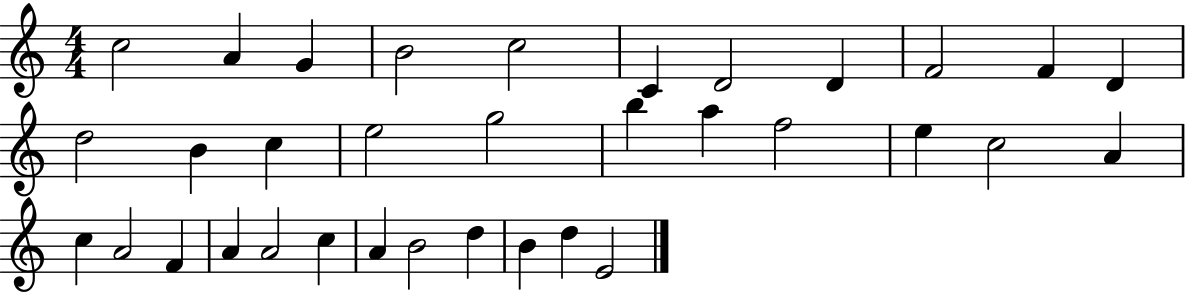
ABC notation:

X:1
T:
M:4/4
L:1/8
K:C
c4 A2 G2 | B4 c4 | C2 D4 D2 | F4 F2 D2 |
d4 B2 c2 | e4 g4 | b2 a2 f4 | e2 c4 A2 |
c2 A4 F2 | A2 A4 c2 | A2 B4 d2 | B2 d2 E4 |]